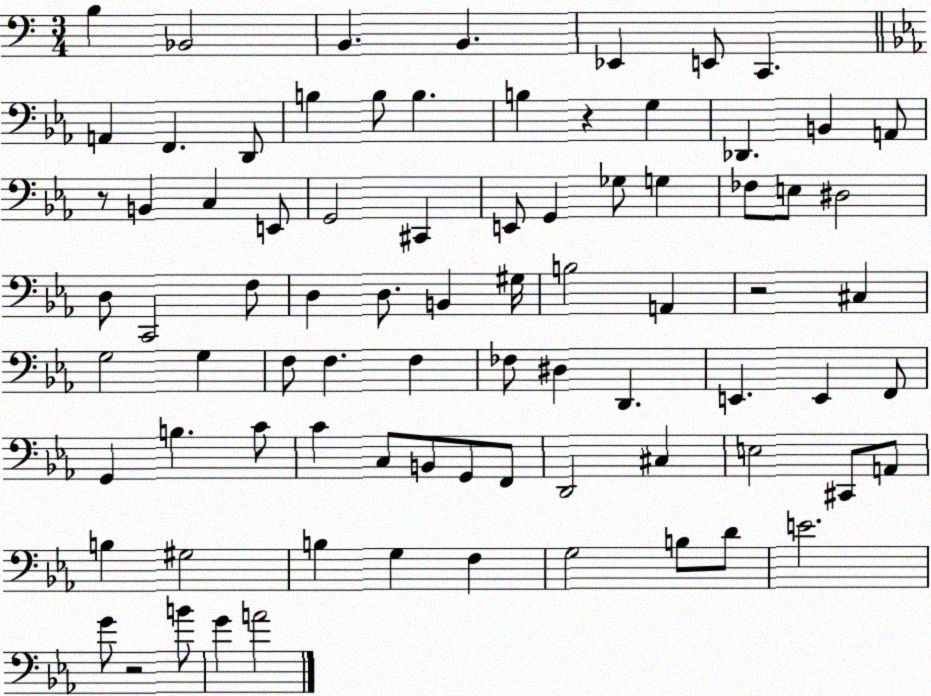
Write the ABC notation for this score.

X:1
T:
M:3/4
L:1/8
K:C clef=bass
B,2 _B,,4 | B,,3 B,,3 | _E,,2 =E,, C,,3 ||
K:Eb clef=bass
=A,,2 F,,3 D,, | =B,2 =B, =B,3 | =B,2 z2 G,2 | _D,,3 =B,,2 =A,, |
z =B,,2 C,2 =E,, | G,,4 ^C,,2 | =E,, G,,2 _G, =G,2 | _F, =E, ^D,4 |
D, C,,4 F, | D,2 D,3/2 =B,,2 ^G,/2 | =B,4 =A,,2 | z4 ^C,2 |
G,4 G,2 | F, F,3 F,2 | _F, ^D,2 =D,,3 | =E,,3 =E,,2 F,, |
G,,2 =B,3 C | C2 C, =B,, G,, F,, | D,,4 ^C,2 | =E,4 ^C,, =A,, |
=B,2 ^G,4 | =B,2 G,2 F,2 | G,4 =B, D | =E6 |
G z4 =B | G2 =A4 |]